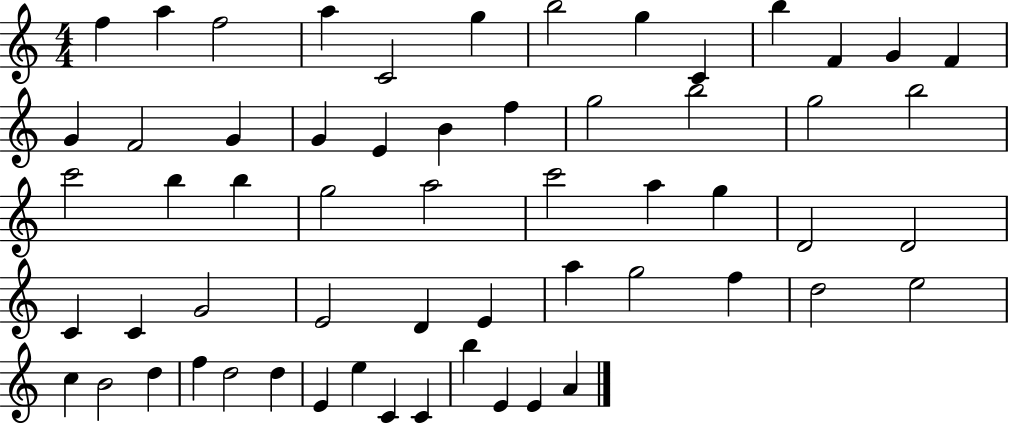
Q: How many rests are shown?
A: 0